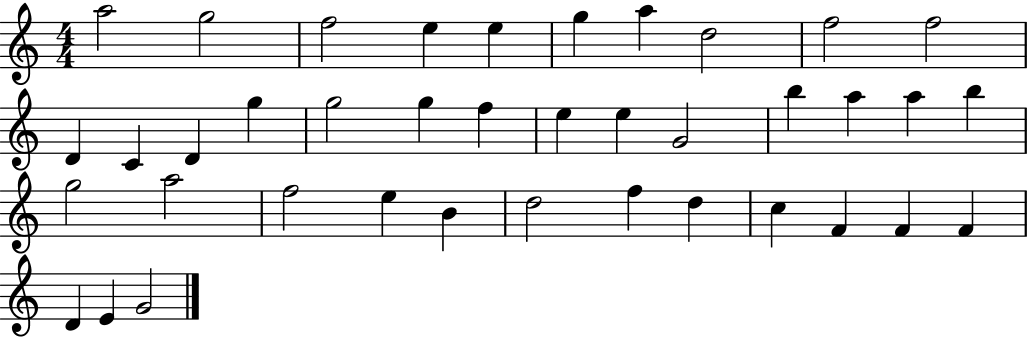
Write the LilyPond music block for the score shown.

{
  \clef treble
  \numericTimeSignature
  \time 4/4
  \key c \major
  a''2 g''2 | f''2 e''4 e''4 | g''4 a''4 d''2 | f''2 f''2 | \break d'4 c'4 d'4 g''4 | g''2 g''4 f''4 | e''4 e''4 g'2 | b''4 a''4 a''4 b''4 | \break g''2 a''2 | f''2 e''4 b'4 | d''2 f''4 d''4 | c''4 f'4 f'4 f'4 | \break d'4 e'4 g'2 | \bar "|."
}